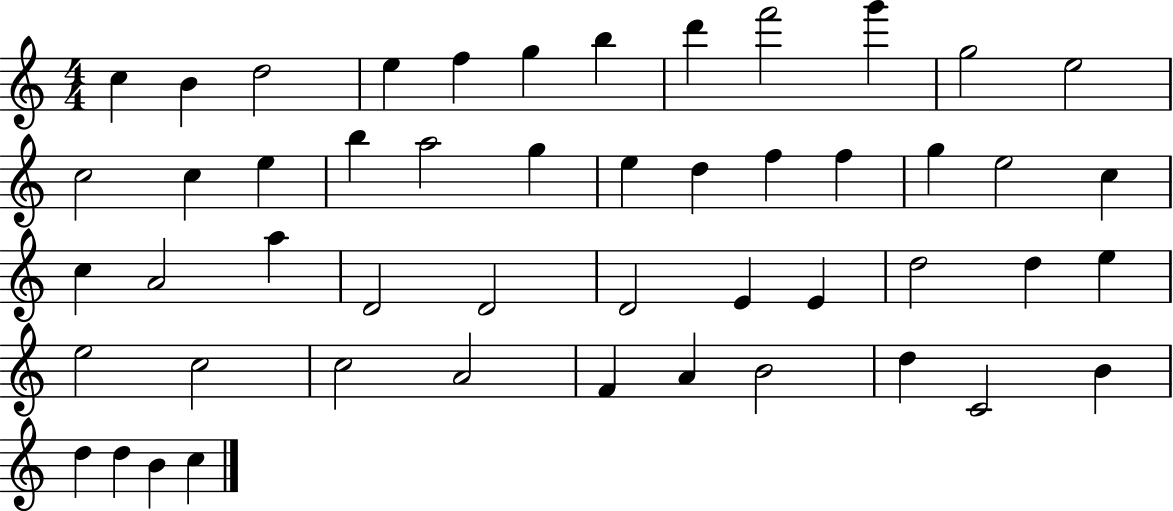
C5/q B4/q D5/h E5/q F5/q G5/q B5/q D6/q F6/h G6/q G5/h E5/h C5/h C5/q E5/q B5/q A5/h G5/q E5/q D5/q F5/q F5/q G5/q E5/h C5/q C5/q A4/h A5/q D4/h D4/h D4/h E4/q E4/q D5/h D5/q E5/q E5/h C5/h C5/h A4/h F4/q A4/q B4/h D5/q C4/h B4/q D5/q D5/q B4/q C5/q